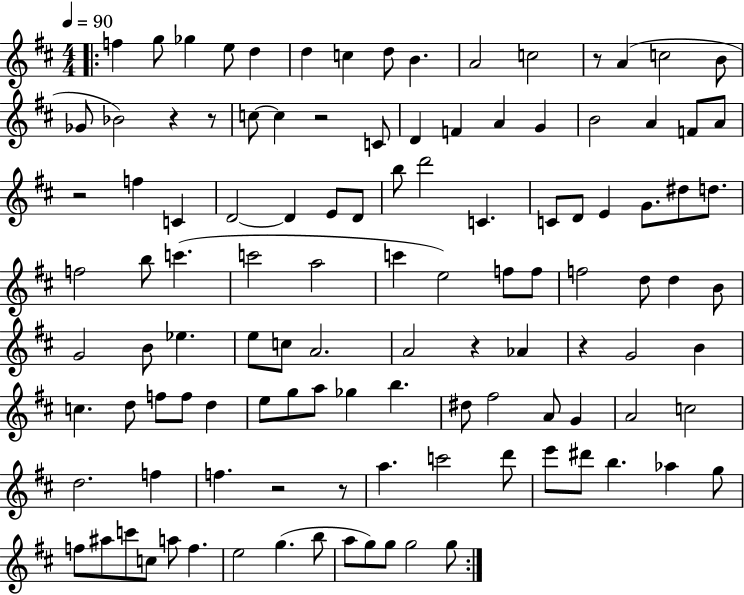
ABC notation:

X:1
T:
M:4/4
L:1/8
Q:1/4=90
K:D
|: =f2 g _g2 e d2 | d2 =c2 d B3 | A4 =c4 | z (A2 =c4 B |
_G _B4) z2 z | =c- =c2 z4 =C | D2 =F2 A2 G2 | B4 A2 =F A |
z4 =f2 =C2 | D4- D2 E D | b d'4 =C3 | =C D E2 G3/2 ^d =d3/2 |
=f4 b (=c'3 | =c'4 a4 | =c'2 e4) =f =f | =f4 d d2 B |
G4 B _e3 | e =c A6 | A4 z2 _A2 | z2 G4 B2 |
=c3 d =f =f d2 | e g a _g2 b3 | ^d f4 A G2 | A4 =c4 |
d6 =f2 | =f3 z4 z | a3 =c'4 d' | e' ^d' b3 _a2 g |
=f ^a =c' =c =a =f3 | e4 (g3 b | a g) g g4 g :|